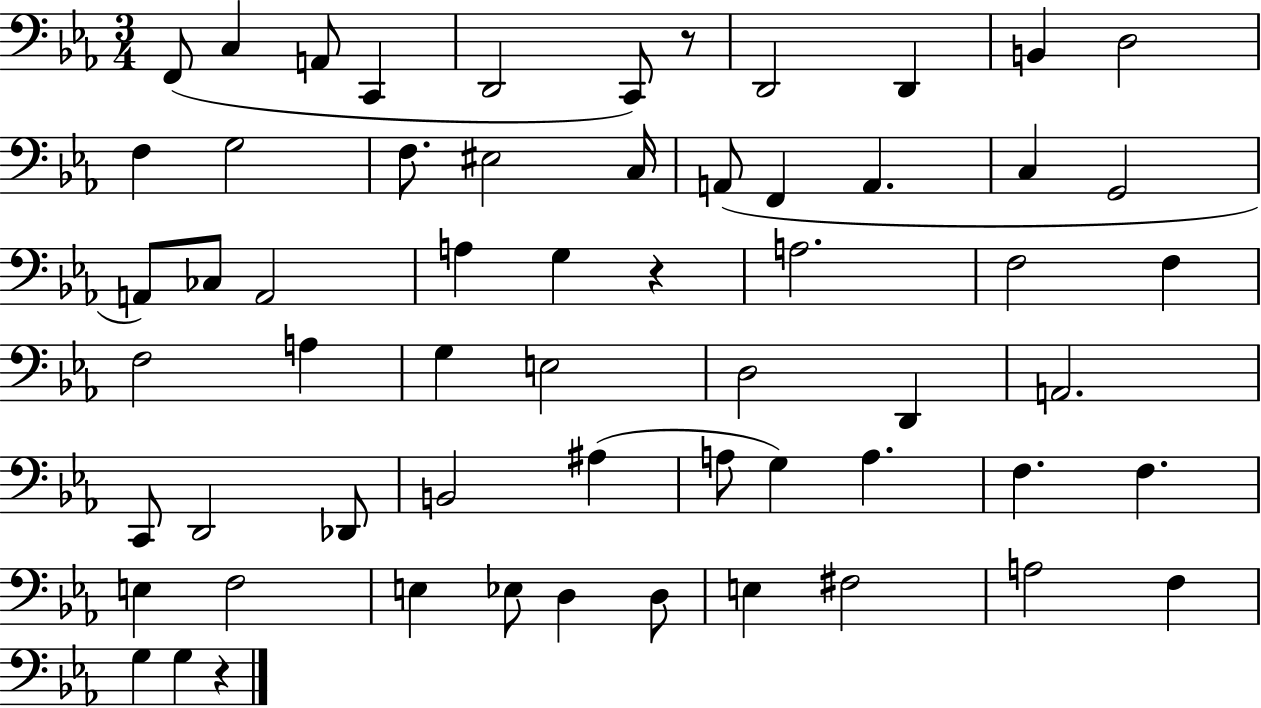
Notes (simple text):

F2/e C3/q A2/e C2/q D2/h C2/e R/e D2/h D2/q B2/q D3/h F3/q G3/h F3/e. E#3/h C3/s A2/e F2/q A2/q. C3/q G2/h A2/e Cb3/e A2/h A3/q G3/q R/q A3/h. F3/h F3/q F3/h A3/q G3/q E3/h D3/h D2/q A2/h. C2/e D2/h Db2/e B2/h A#3/q A3/e G3/q A3/q. F3/q. F3/q. E3/q F3/h E3/q Eb3/e D3/q D3/e E3/q F#3/h A3/h F3/q G3/q G3/q R/q